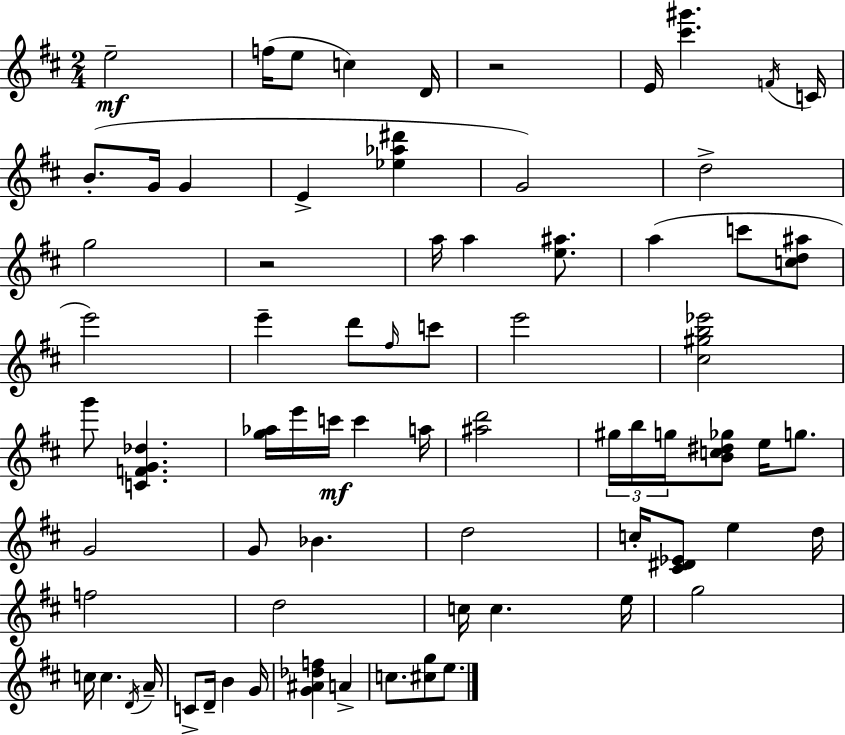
X:1
T:
M:2/4
L:1/8
K:D
!mf!!tenuto!e4 | (=f/2 e =c2) D/2 | z4 | E/2 [c'^g']3 {/=F/2} =C/2 |
(.B3/2 G/2 G2 | !accent!E2 [_e_a^d']2 | G4) | !accent!d4 |
g4 | z4 | a/2 a2 [e^a]3/2 | (a2 =c' [=cd^a] |
e'4) | !tenuto!e'2 d' {f/2} =c' | e'4 | [c^gb_e']4 |
g' [=C=FG_d]3 | [g_a]/2 e'/2 !mf!=c'/2 =c'2 =a/2 | [^ad']4 | (3^g/2 b/2 =g/2 [B=c^d_g] e/2 =g3/2 |
G4 | G _B3 | d4 | .=c/2 [^C^D_E] =e2 =d/2 |
=f4 | d4 | =c/2 =c3 e/2 | g4 |
=c/2 =c3 {/D/2} !tenuto!A/2 | !accent!=C !tenuto!D/2 B2 G/2 | [G^A_d=f]2 !accent!=A2 | =c3/2 [^cg] e3/2 |]